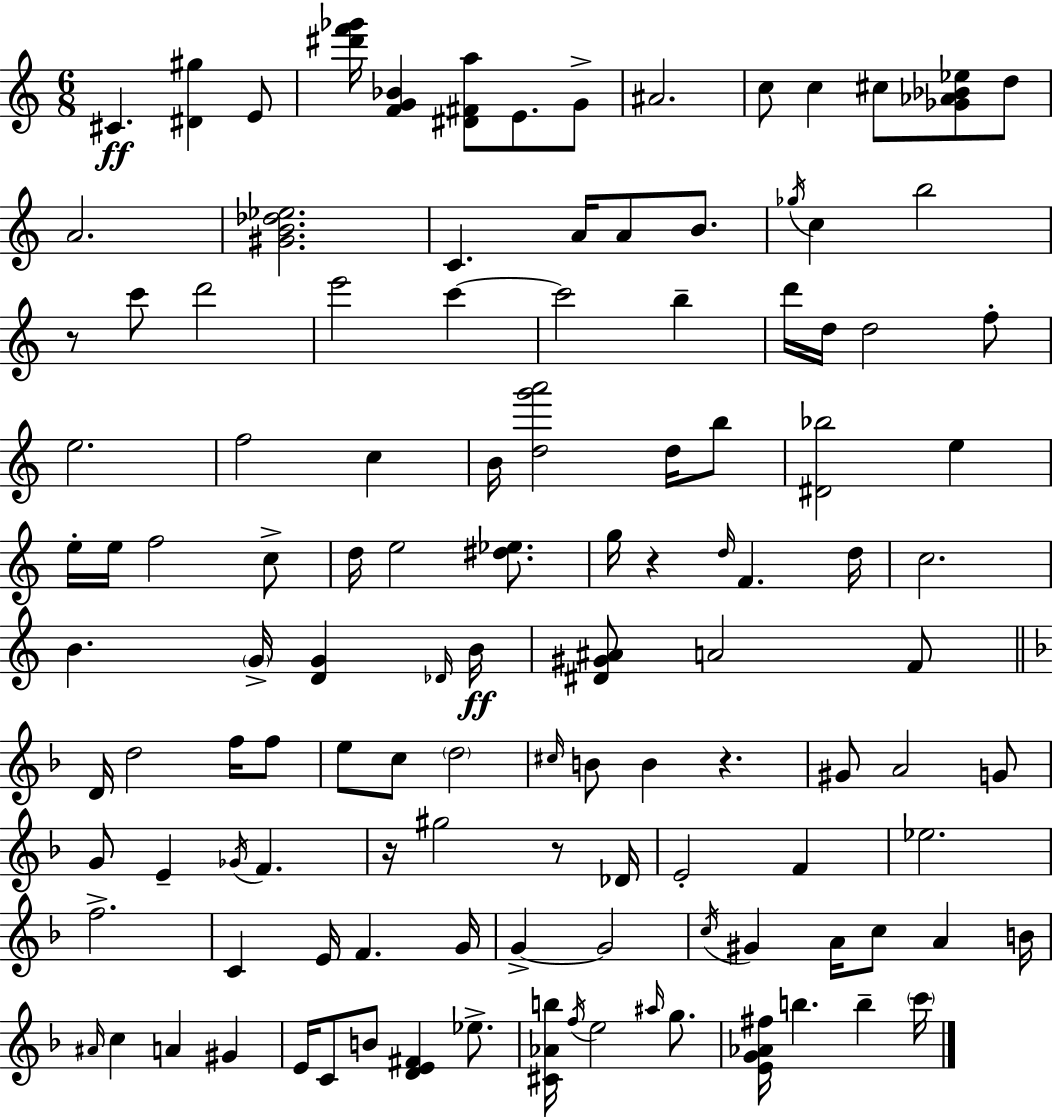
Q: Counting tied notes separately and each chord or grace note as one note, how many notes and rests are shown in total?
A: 120